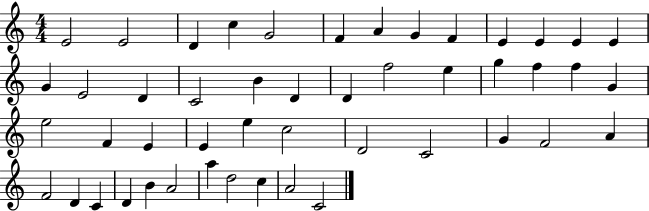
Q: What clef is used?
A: treble